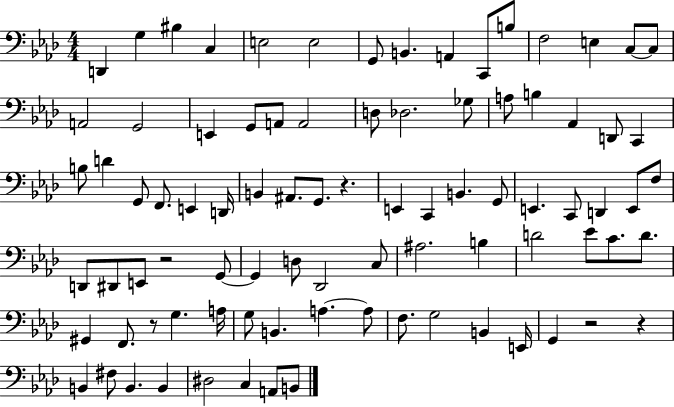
X:1
T:
M:4/4
L:1/8
K:Ab clef=bass
=D,,2 G,2 ^B,2 C,2 | =E,4 =E,4 | G,, =B,,3 =A,,2 C,, =B, | F,4 =E,2 C,- C, |
=A,,4 G,,4 | =E,,2 G,, =A,, =A,,4 | =D, _D,6 _G, | =A, =B,2 _A,,2 =D,, C,,2 |
=B, =D2 G,, F,,3/2 =E,,2 =D,,/2 | =B,,2 ^A,,3/2 G,,3/2 z3 | =E,,2 C,,2 =B,,3 G,, | =E,,3 C,, =D,,2 =E,, F, |
=D,, ^D,, =E,, z4 G,,- | G,,2 =D, _D,,4 C, | ^A,6 =B,2 | =D4 E C3/2 =D3/2 |
^G,,2 F,,3/2 z =G,3 =A,/2 | G, =B,,3 =A,3- =A, | F,3/2 G,4 =B,,2 =E,,/2 | G,,2 z4 z2 |
=B,,2 ^F, =B,,3 =B,,2 | ^D,4 C,2 =A,, =B,, |]